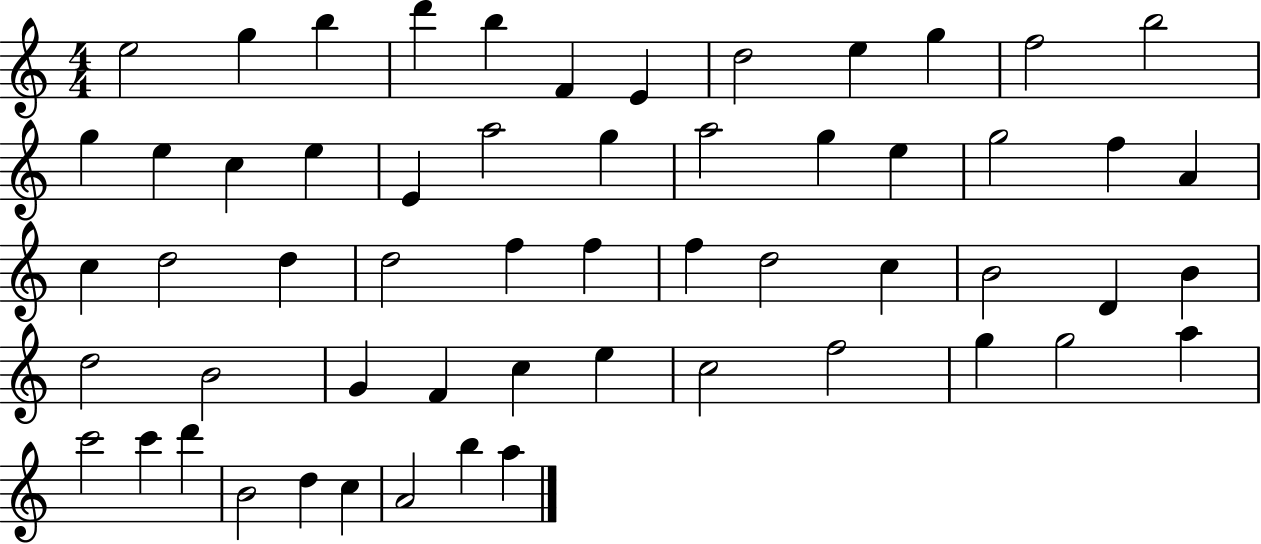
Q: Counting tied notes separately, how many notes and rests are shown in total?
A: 57